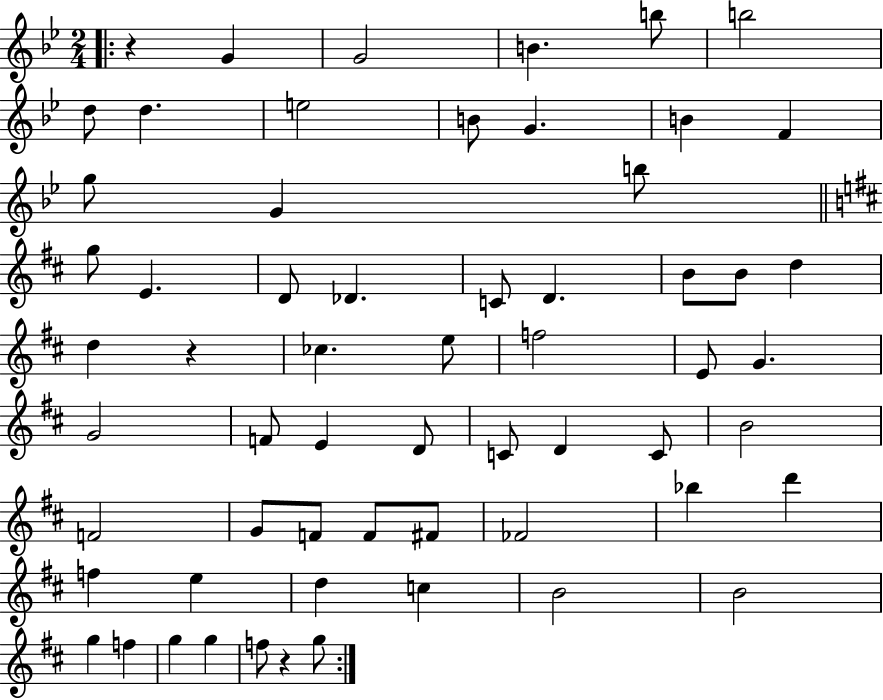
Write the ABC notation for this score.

X:1
T:
M:2/4
L:1/8
K:Bb
|: z2 G2 | G4 | =B3 =b | =b4 |
d d3 | =e4 | =B G3 | =B2 F2 |
g G2 =b ||
K:Bm
g E3 | D _D3 | =C D3 | B B d2 |
d2 z2 | _c3 e | =f4 | E G3 |
G4 | =F E2 D | =C D2 =C | B4 |
=F4 | G =F =F ^F | _F4 | _b2 d'2 |
=f2 e2 | d2 =c2 | B4 | B4 |
g2 =f2 | g2 g2 | =f z2 g :|